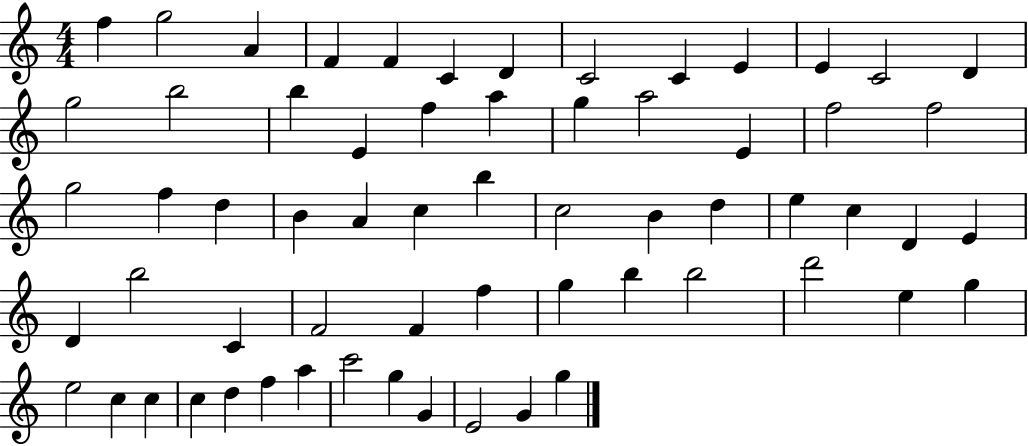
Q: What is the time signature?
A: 4/4